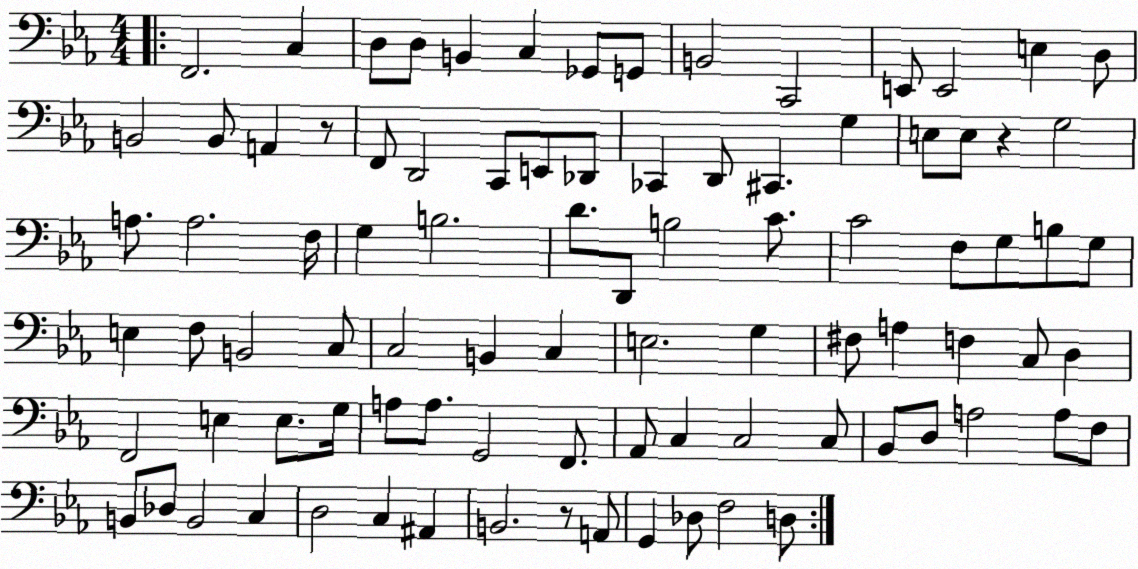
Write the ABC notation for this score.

X:1
T:
M:4/4
L:1/8
K:Eb clef=bass
|: F,,6 C,2 | D, D, =B,,2 C,2 _G,, =G,, | =B,,4 C,,4 | =E,, =E,,4 =E,2 D, |
=B,,4 =B,, =A,,2 z | F,, D,,4 C,, =E,, _D,, | _C,,2 D,, ^C,,3 G,2 | =E, =E, z2 G,4 |
=A,3/2 =A,6 F,/2 | G,2 =B,6 | D3/2 D,, =B,4 C3/2 | C4 F, G, =B, G, |
=E,2 F, =B,,4 C, | C,4 =B,,2 C,2 | =E,6 G,2 | ^F, =A,2 =F,2 C, D,2 |
F,,4 =E,2 =E,3/2 G,/2 | =A, =A,3/2 G,,4 F,,3/2 | A,, C,2 C,4 C, | B,, D, =A,4 =A, F, |
=B,, _D, =B,,4 C,2 | D,4 C,2 ^A,,2 | =B,,6 z =A,, | G,,2 _D, F,4 =D, :|